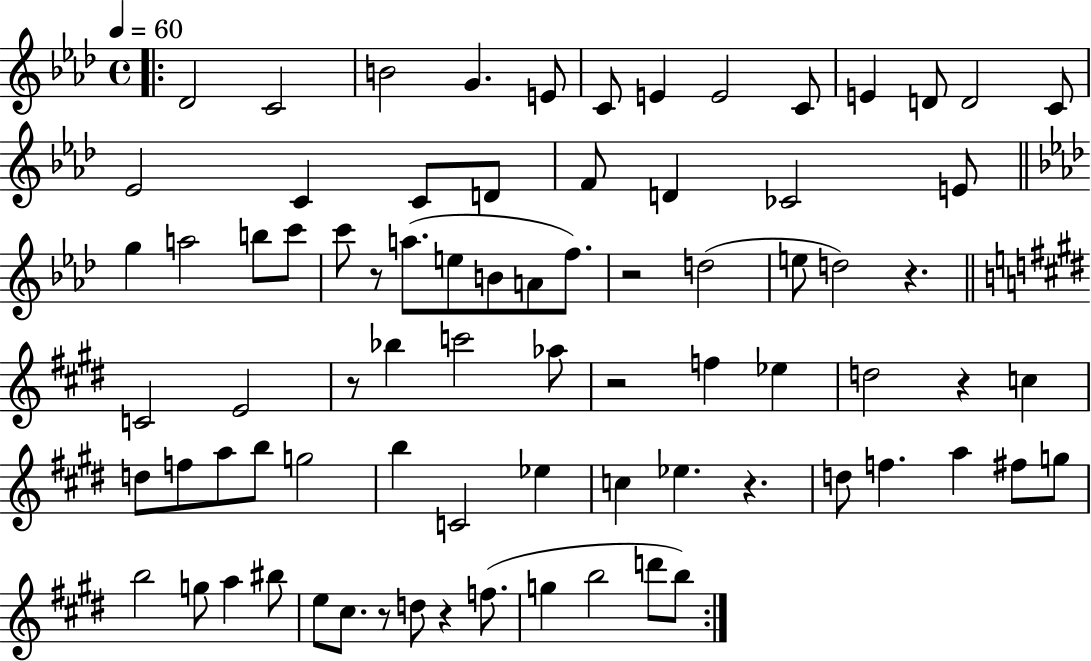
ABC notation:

X:1
T:
M:C
L:1/8
Q:1/4=60
K:Ab
|: D4 C4 | =B4 G3 =E | C =E2 =E4 C | =E2 =D =D4 C |
E4 C2 C =D | F =D2 _C4 =E ||
K:Ab
g2 =a4 =b c' | c' z (=a3/2 =e =B =A f3/2) | z4 (=d4 | =e =d4) z3 ||
K:E
=C4 E4 | z _b2 =c'4 _a | z4 =f2 _e2 | =d4 z2 =c2 |
=d =f a b =g4 | b2 =C4 _e2 | =c2 _e3 z3 | =d =f3 a2 ^f =g |
b4 =g a2 ^b | e c3/2 z =d z2 (=f3/2 | =g2 b4 =d' b) :|